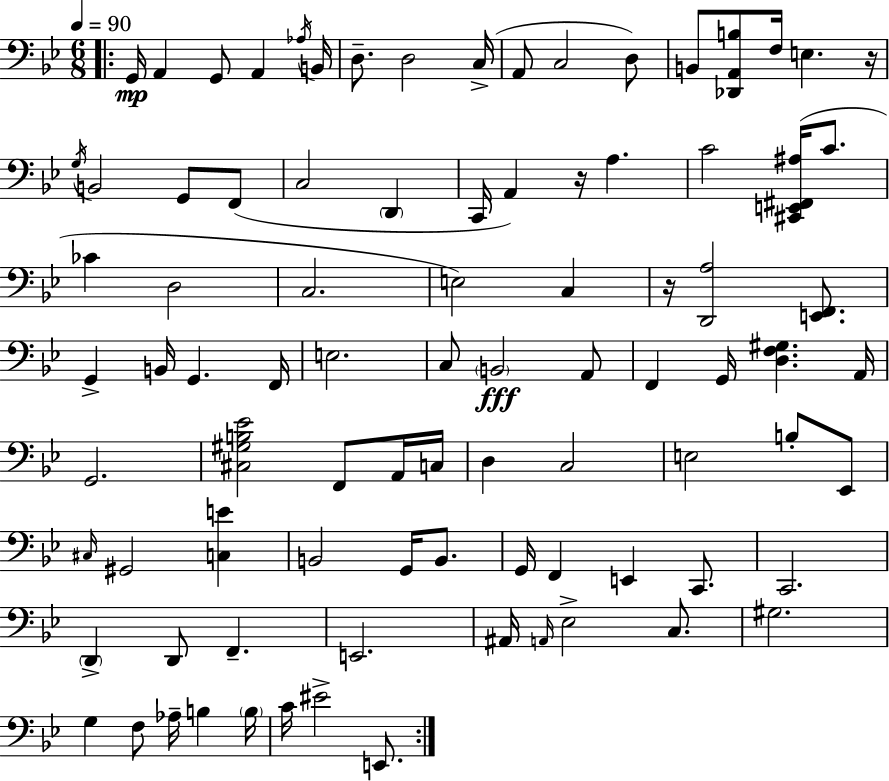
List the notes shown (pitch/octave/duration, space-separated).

G2/s A2/q G2/e A2/q {Ab3/s} B2/s D3/e. D3/h C3/s A2/e C3/h D3/e B2/e [Db2,A2,B3]/e F3/s E3/q. R/s {G3/s} B2/h G2/e F2/e C3/h D2/q C2/s A2/q R/s A3/q. C4/h [C#2,E2,F#2,A#3]/s C4/e. Cb4/q D3/h C3/h. E3/h C3/q R/s [D2,A3]/h [E2,F2]/e. G2/q B2/s G2/q. F2/s E3/h. C3/e B2/h A2/e F2/q G2/s [D3,F3,G#3]/q. A2/s G2/h. [C#3,G#3,B3,Eb4]/h F2/e A2/s C3/s D3/q C3/h E3/h B3/e Eb2/e {C#3/s} G#2/h [C3,E4]/q B2/h G2/s B2/e. G2/s F2/q E2/q C2/e. C2/h. D2/q D2/e F2/q. E2/h. A#2/s {A2/s} Eb3/h C3/e. G#3/h. G3/q F3/e Ab3/s B3/q B3/s C4/s E#4/h E2/e.